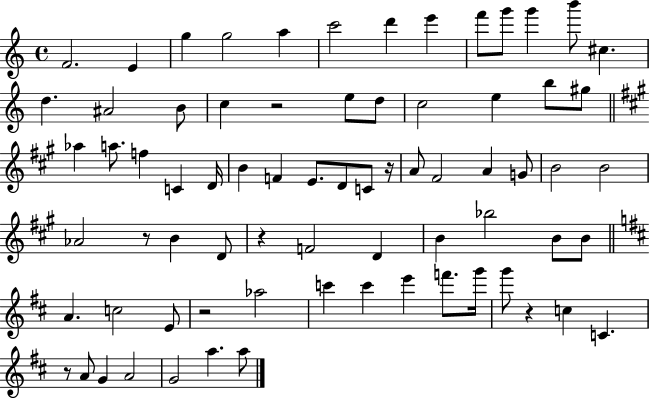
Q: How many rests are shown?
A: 7